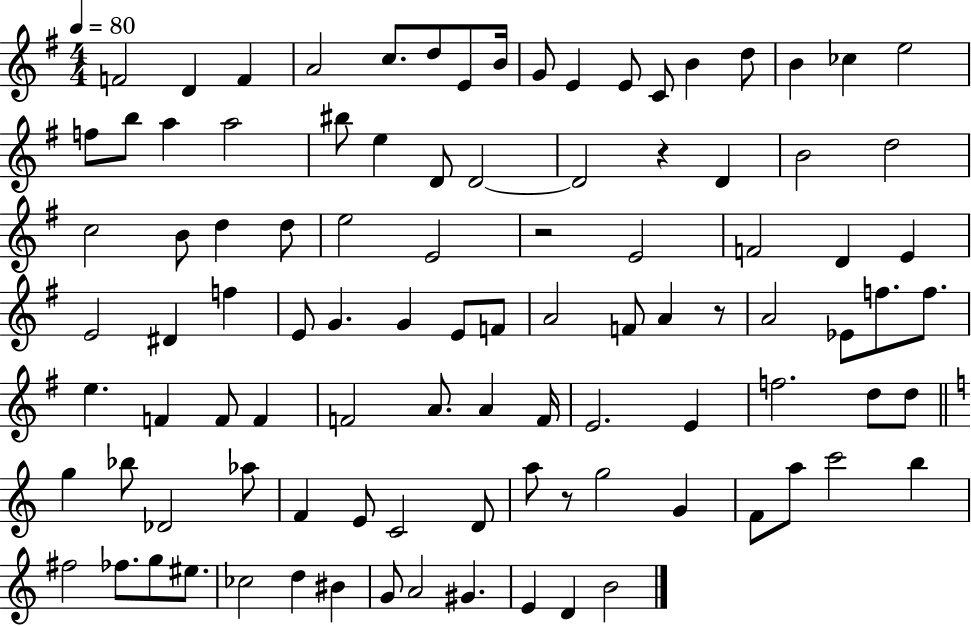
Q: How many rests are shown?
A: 4